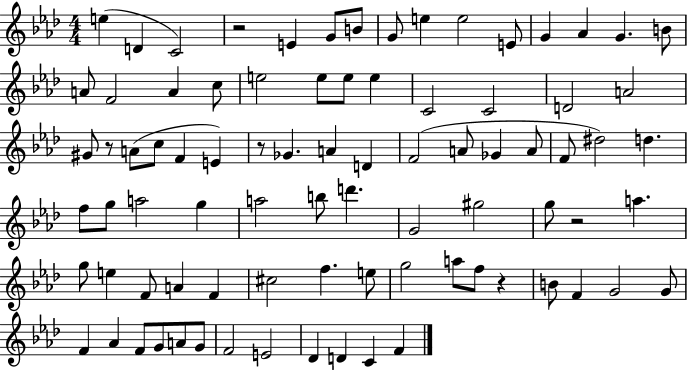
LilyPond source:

{
  \clef treble
  \numericTimeSignature
  \time 4/4
  \key aes \major
  e''4( d'4 c'2) | r2 e'4 g'8 b'8 | g'8 e''4 e''2 e'8 | g'4 aes'4 g'4. b'8 | \break a'8 f'2 a'4 c''8 | e''2 e''8 e''8 e''4 | c'2 c'2 | d'2 a'2 | \break gis'8 r8 a'8( c''8 f'4 e'4) | r8 ges'4. a'4 d'4 | f'2( a'8 ges'4 a'8 | f'8 dis''2) d''4. | \break f''8 g''8 a''2 g''4 | a''2 b''8 d'''4. | g'2 gis''2 | g''8 r2 a''4. | \break g''8 e''4 f'8 a'4 f'4 | cis''2 f''4. e''8 | g''2 a''8 f''8 r4 | b'8 f'4 g'2 g'8 | \break f'4 aes'4 f'8 g'8 a'8 g'8 | f'2 e'2 | des'4 d'4 c'4 f'4 | \bar "|."
}